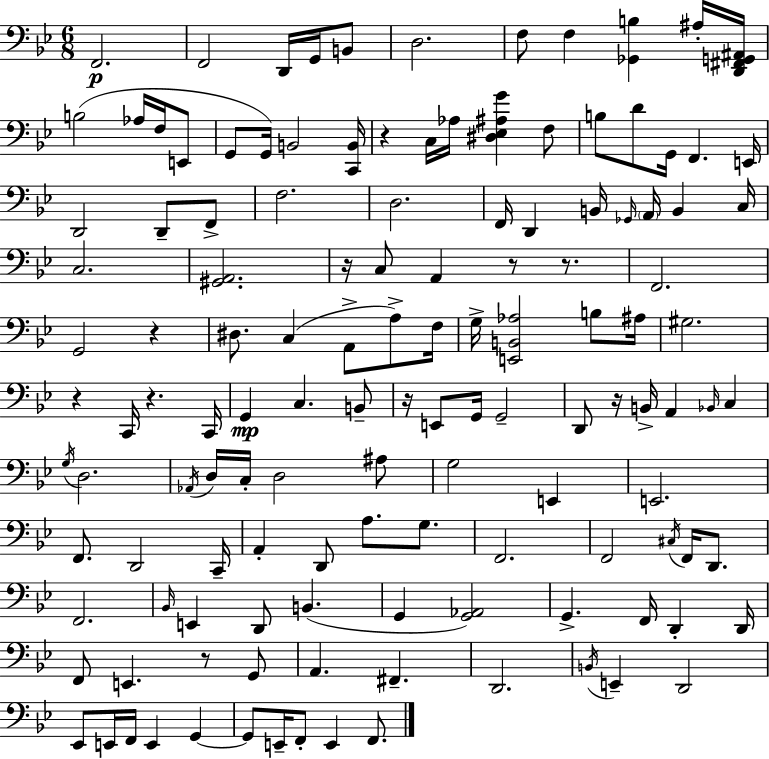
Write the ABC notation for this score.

X:1
T:
M:6/8
L:1/8
K:Bb clef=bass
!p!F,,6 | F,,4 D,,/2 G,,/2 =B,, | D,6 | F, F,2 [_G,,=B,]2 .^A,/2 [D,,^F,,=G,,^A,,]/2 |
(=B,4 _A,/2 F,/2 =E,, | G,, G,,/2) =B,,4 [C,,=B,,]/2 | z2 C,/2 _A,/2 [^D,E,^A,G]2 F, | =B, D G,,/2 F,,3 =E,,/2 |
D,,4 !tenuto!D,, !accent!F,, | F,6 | D,6 | F,,/2 D,,2 =B,,/2 {_G,,/2} A,,/2 =B,,2 C,/2 |
C,6 | [^G,,A,,]6 | z/2 C, A,,2 z z3/2 | F,,6 |
G,,4 z2 | ^D,3/2 (C,2 !accent!A,, !accent!A,) F,/2 | !accent!G,/2 [=E,,=B,,_A,]4 =B, ^A,/2 | ^G,6 |
z2 C,,/2 z3 C,,/2 | !mp!G,,2 C,3 !tenuto!=B,, | z/2 =E,, G,,/2 !tenuto!G,,4 | D,, z/2 !accent!=B,,/2 A,,2 {_B,,/2} C,2 |
{/G,/2} D,6 | {/_A,,/2} D,/2 .C,/2 D,4 ^A, | G,4 =E,,2 | =E,,6 |
F,,3/2 D,,4 !tenuto!C,,/2 | .A,,2 D,, A,3/2 G,3/2 | F,,6 | F,,4 {/^C,/2} F,,/2 D,,3/2 |
F,,6 | {B,,/2} =E,,2 D,, (=B,,3 | G,,2 [G,,_A,,]4) | !accent!G,,3 F,,/2 .D,,2 D,,/2 |
F,, =E,,3 z G,, | A,,3 !tenuto!^F,,3 | D,,6 | {/=B,,/2} !tenuto!=E,,2 D,,4 |
E,, =E,,/2 F,,/2 =E,,2 G,,2- | G,, !tenuto!=E,,/2 .F,, =E,,2 F,,3/2 |]